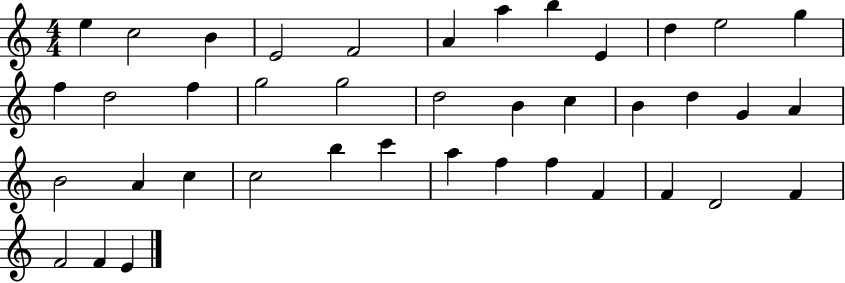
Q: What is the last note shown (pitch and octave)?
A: E4